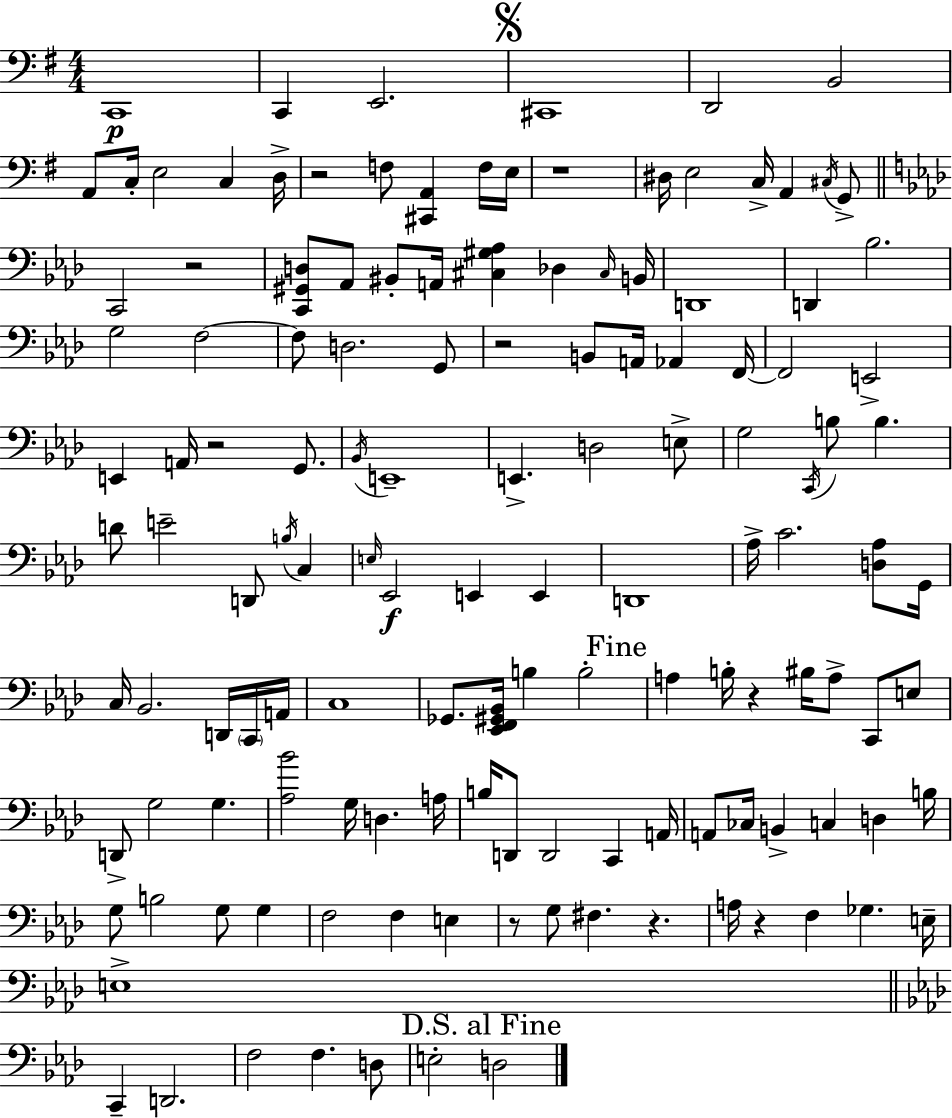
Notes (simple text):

C2/w C2/q E2/h. C#2/w D2/h B2/h A2/e C3/s E3/h C3/q D3/s R/h F3/e [C#2,A2]/q F3/s E3/s R/w D#3/s E3/h C3/s A2/q {C#3/s} G2/e C2/h R/h [C2,G#2,D3]/e Ab2/e B#2/e A2/s [C#3,G#3,Ab3]/q Db3/q {C#3/s} B2/s D2/w D2/q Bb3/h. G3/h F3/h F3/e D3/h. G2/e R/h B2/e A2/s Ab2/q F2/s F2/h E2/h E2/q A2/s R/h G2/e. {Bb2/s} E2/w E2/q. D3/h E3/e G3/h {C2/s} B3/e B3/q. D4/e E4/h D2/e {B3/s} C3/q {E3/s} Eb2/h E2/q E2/q D2/w Ab3/s C4/h. [D3,Ab3]/e G2/s C3/s Bb2/h. D2/s C2/s A2/s C3/w Gb2/e. [Eb2,F2,G#2,Bb2]/s B3/q B3/h A3/q B3/s R/q B#3/s A3/e C2/e E3/e D2/e G3/h G3/q. [Ab3,Bb4]/h G3/s D3/q. A3/s B3/s D2/e D2/h C2/q A2/s A2/e Cb3/s B2/q C3/q D3/q B3/s G3/e B3/h G3/e G3/q F3/h F3/q E3/q R/e G3/e F#3/q. R/q. A3/s R/q F3/q Gb3/q. E3/s E3/w C2/q D2/h. F3/h F3/q. D3/e E3/h D3/h